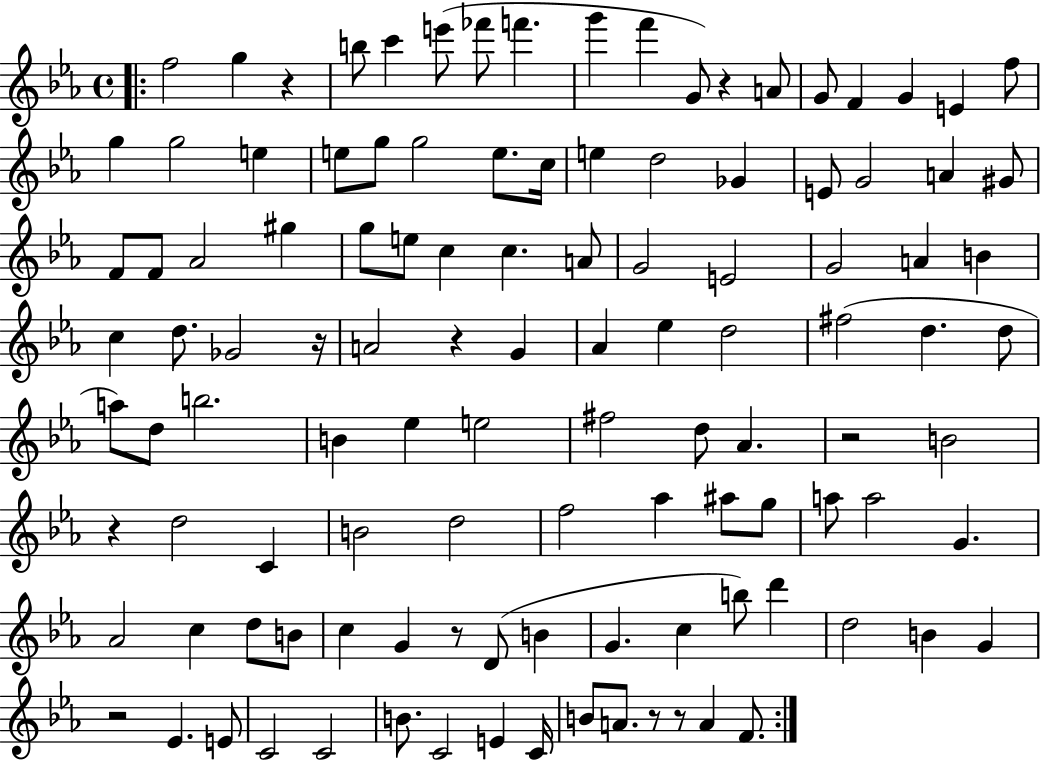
F5/h G5/q R/q B5/e C6/q E6/e Fb6/e F6/q. G6/q F6/q G4/e R/q A4/e G4/e F4/q G4/q E4/q F5/e G5/q G5/h E5/q E5/e G5/e G5/h E5/e. C5/s E5/q D5/h Gb4/q E4/e G4/h A4/q G#4/e F4/e F4/e Ab4/h G#5/q G5/e E5/e C5/q C5/q. A4/e G4/h E4/h G4/h A4/q B4/q C5/q D5/e. Gb4/h R/s A4/h R/q G4/q Ab4/q Eb5/q D5/h F#5/h D5/q. D5/e A5/e D5/e B5/h. B4/q Eb5/q E5/h F#5/h D5/e Ab4/q. R/h B4/h R/q D5/h C4/q B4/h D5/h F5/h Ab5/q A#5/e G5/e A5/e A5/h G4/q. Ab4/h C5/q D5/e B4/e C5/q G4/q R/e D4/e B4/q G4/q. C5/q B5/e D6/q D5/h B4/q G4/q R/h Eb4/q. E4/e C4/h C4/h B4/e. C4/h E4/q C4/s B4/e A4/e. R/e R/e A4/q F4/e.